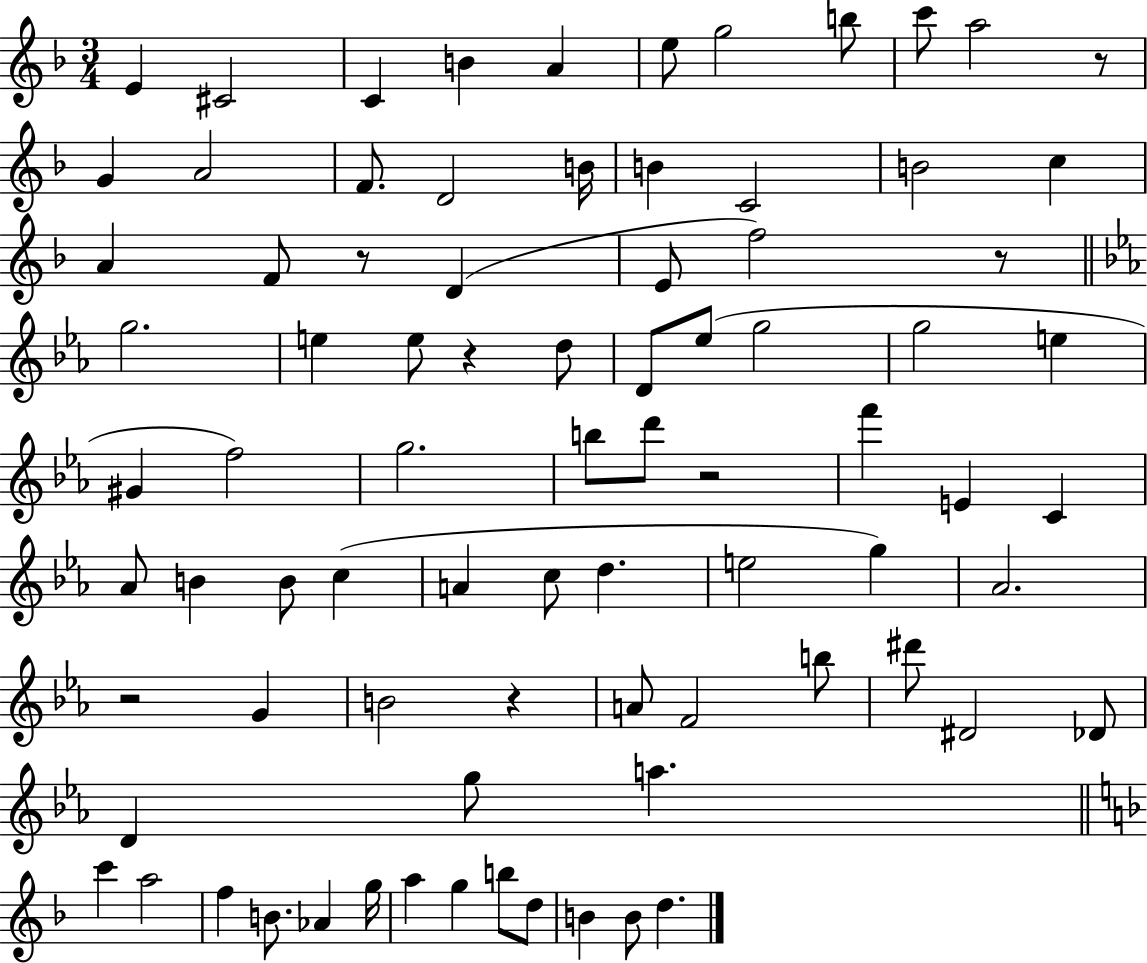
{
  \clef treble
  \numericTimeSignature
  \time 3/4
  \key f \major
  e'4 cis'2 | c'4 b'4 a'4 | e''8 g''2 b''8 | c'''8 a''2 r8 | \break g'4 a'2 | f'8. d'2 b'16 | b'4 c'2 | b'2 c''4 | \break a'4 f'8 r8 d'4( | e'8 f''2) r8 | \bar "||" \break \key ees \major g''2. | e''4 e''8 r4 d''8 | d'8 ees''8( g''2 | g''2 e''4 | \break gis'4 f''2) | g''2. | b''8 d'''8 r2 | f'''4 e'4 c'4 | \break aes'8 b'4 b'8 c''4( | a'4 c''8 d''4. | e''2 g''4) | aes'2. | \break r2 g'4 | b'2 r4 | a'8 f'2 b''8 | dis'''8 dis'2 des'8 | \break d'4 g''8 a''4. | \bar "||" \break \key f \major c'''4 a''2 | f''4 b'8. aes'4 g''16 | a''4 g''4 b''8 d''8 | b'4 b'8 d''4. | \break \bar "|."
}